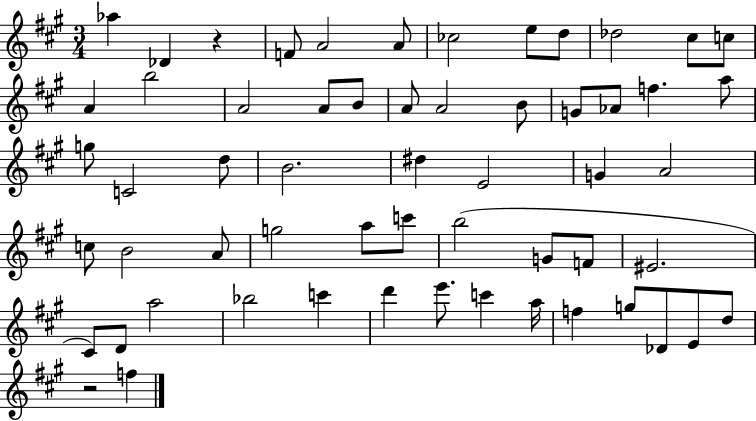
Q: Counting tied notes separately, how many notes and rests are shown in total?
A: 58